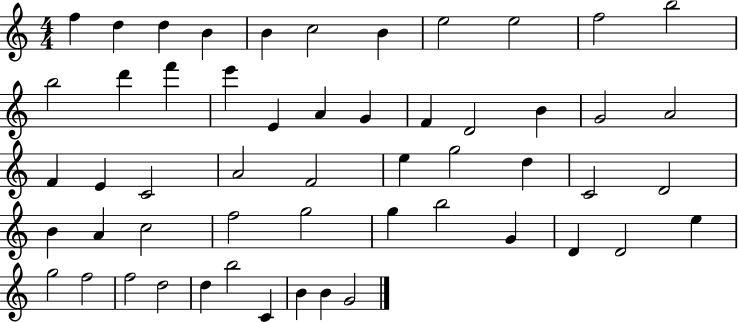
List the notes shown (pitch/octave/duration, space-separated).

F5/q D5/q D5/q B4/q B4/q C5/h B4/q E5/h E5/h F5/h B5/h B5/h D6/q F6/q E6/q E4/q A4/q G4/q F4/q D4/h B4/q G4/h A4/h F4/q E4/q C4/h A4/h F4/h E5/q G5/h D5/q C4/h D4/h B4/q A4/q C5/h F5/h G5/h G5/q B5/h G4/q D4/q D4/h E5/q G5/h F5/h F5/h D5/h D5/q B5/h C4/q B4/q B4/q G4/h